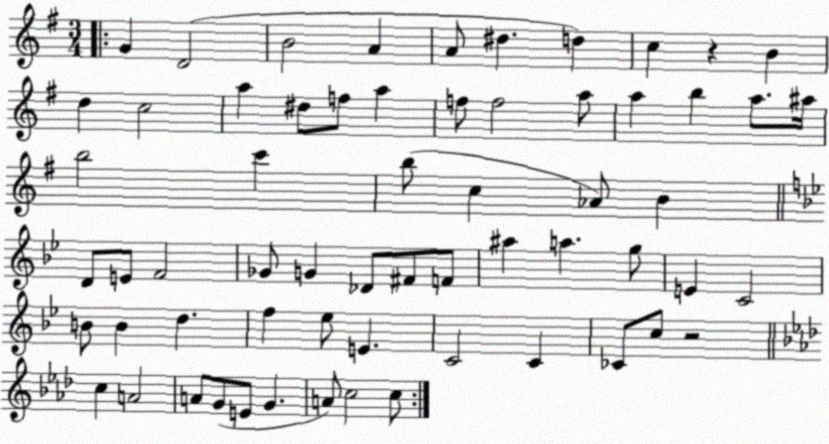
X:1
T:
M:3/4
L:1/8
K:G
|: G2 (D4 | B4 A2 | A ^d3 =d2) | c2 z2 B2 |
d2 c4 | a2 ^d =f a2 | =f =f4 a | a2 b2 a3/2 ^a/2 |
b4 c'2 | (b c2 _A) B2 ||
K:Bb
D =E F4 | _G =G2 _D ^F =F | ^a2 =a3 g | =E2 C4 |
=B =B2 d3 | f2 e =E3 | C4 C2 | _C =c z4 ||
K:Ab
c2 =A4 | =A (G =E G3 | =A) c4 c :|